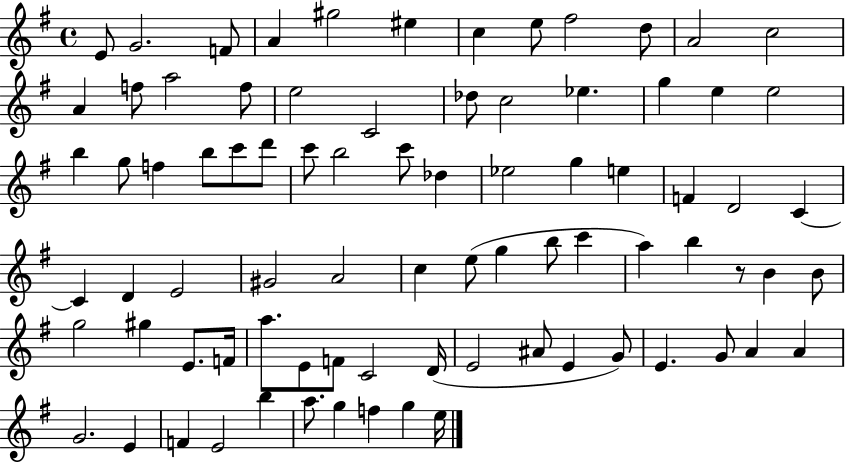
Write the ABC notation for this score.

X:1
T:
M:C
L:1/8
K:G
E G6 =F | A2 ^g4 ^e2 | c2 e f4 d | A4 c4 |
A2 =f a4 =f | e4 C4 | _d c4 _e3 | g2 e2 e4 |
b2 g =f2 b c' d' | c' b4 c' _d2 | _e4 g2 =e2 | =F2 D4 C2- |
C2 D2 E4 | ^G4 A4 | c2 (e g2 b c'2 | a2) b2 z B2 B |
g4 ^g2 E3/2 =F/2 | a3/2 E =F C4 (D/2 | E4 ^A E2 G) | E3 G A2 A2 |
G6 E2 | =F2 E4 b2 | a3/2 g2 =f2 g2 e/2 |]